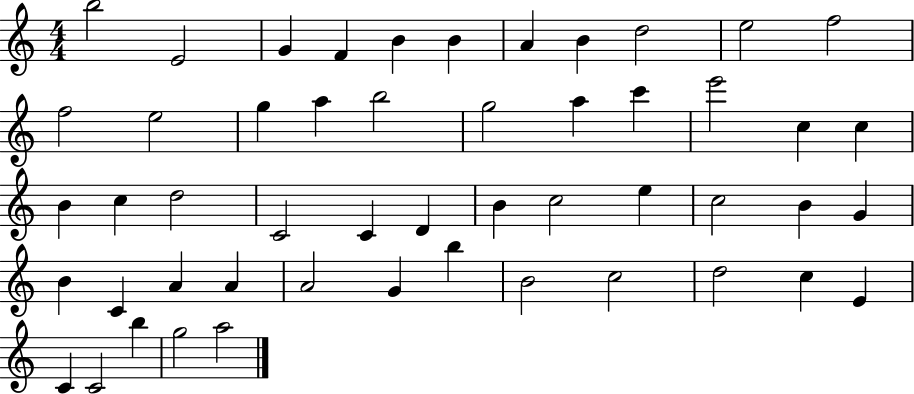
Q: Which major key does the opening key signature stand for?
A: C major